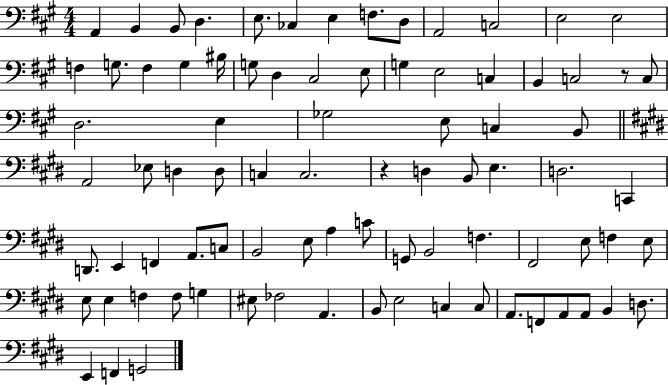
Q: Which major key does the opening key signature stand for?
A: A major